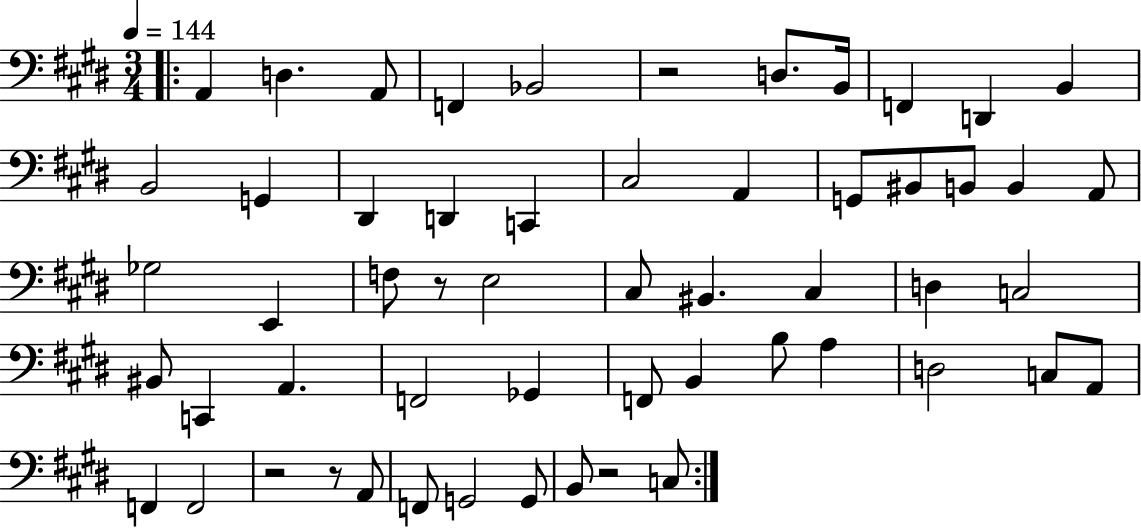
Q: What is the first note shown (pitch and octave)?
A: A2